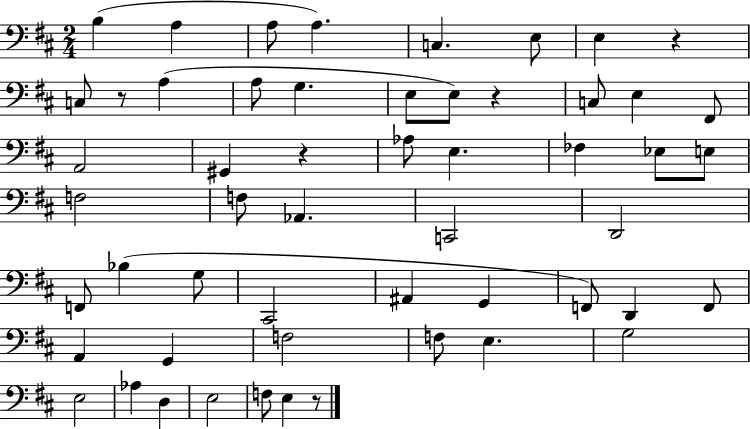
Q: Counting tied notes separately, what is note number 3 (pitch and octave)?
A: A3